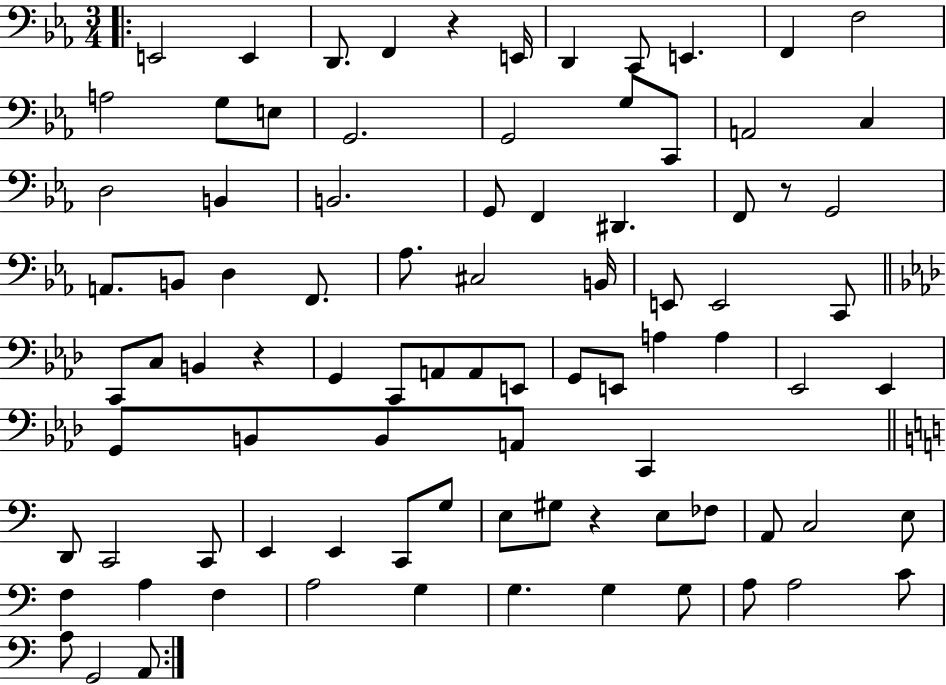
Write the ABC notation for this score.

X:1
T:
M:3/4
L:1/8
K:Eb clef=bass
|: =E,,4 =E,,2 | D,,3/2 F,,2 z2 =E,,/2 | D,,2 C,, =E,,3 | F,,2 F,4 |
=A,4 G, =E, | G,,6 | G,,4 G, C,, | =A,,4 C,2 |
D,4 =B,,2 | =B,,6 | G,, F,,2 ^D,,3 | F,, z G,,4 |
=A,,3/2 =B,, D,2 F,,3/2 | A,3/2 ^C,4 =B,,/2 | =E,, =E,,4 C,, ||
K:Fm clef=bass
C,, C, =B,,2 z2 | G,,2 C,, =A,, =A,, =E,, | G,, =E,, =A,2 =A,2 | E,,4 E,,2 |
G,, =B,, =B,, =A,, C,,2 ||
K:Am clef=bass
D,, C,,4 C,, | E,,2 E,,2 C,, G, | E, ^G, z2 E, _F, | A,, C,4 E, |
F,2 A,2 F,2 | A,4 G,2 | G,3 G,2 G, | A, A,4 C |
A, G,,4 A,, :|